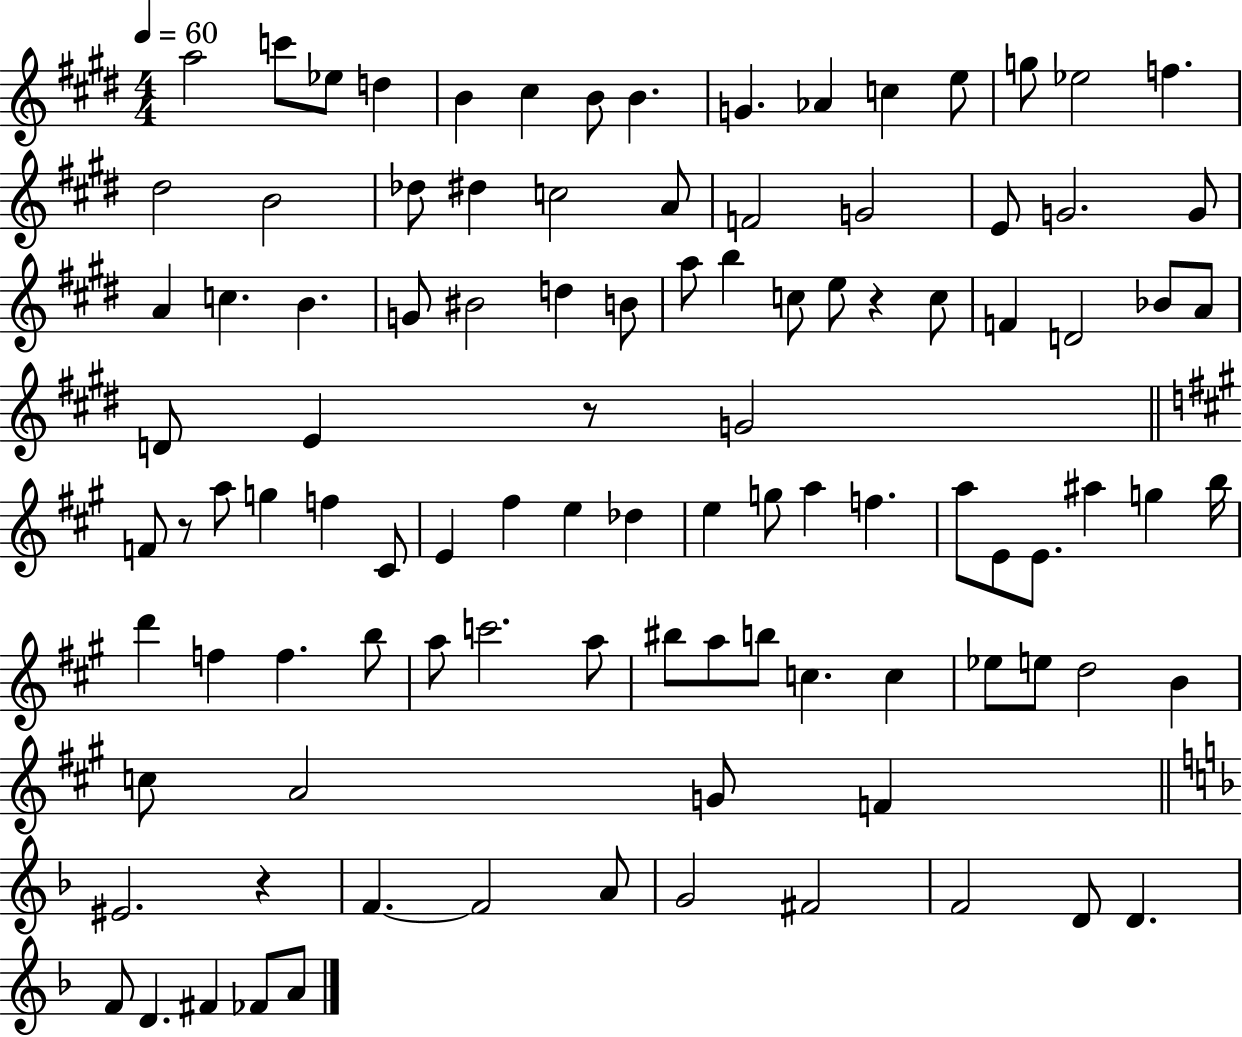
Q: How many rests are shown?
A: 4